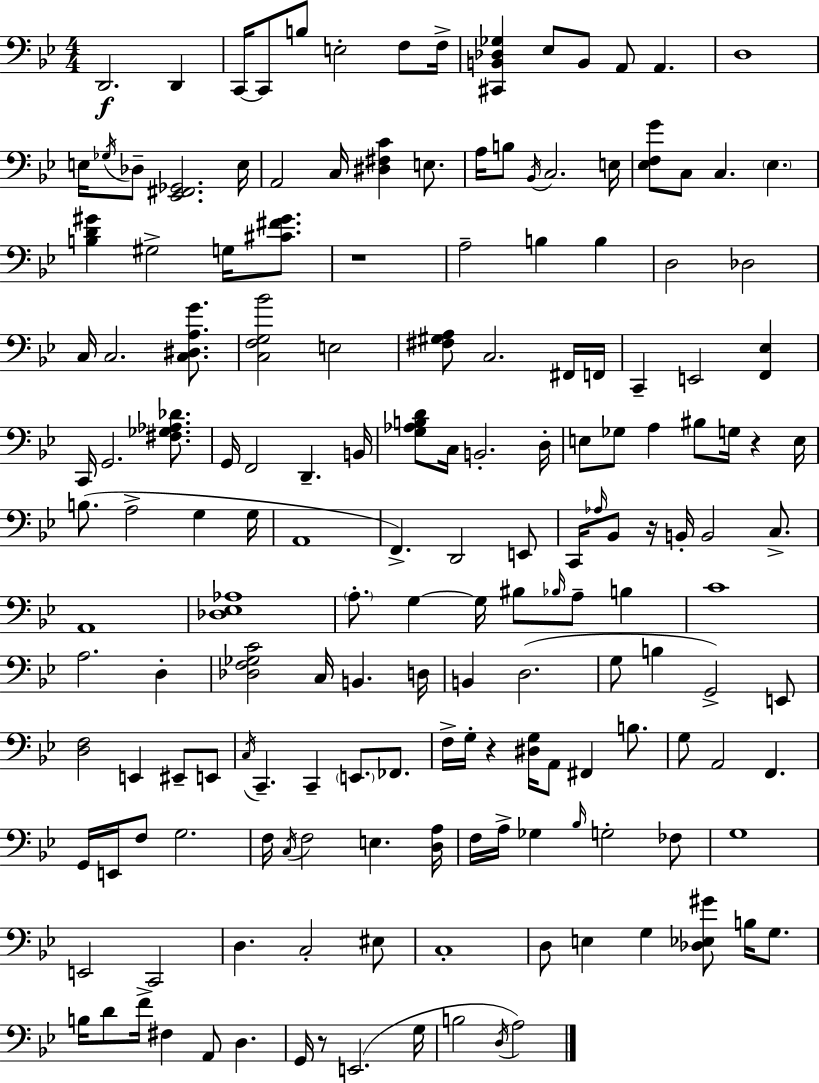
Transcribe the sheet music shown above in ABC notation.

X:1
T:
M:4/4
L:1/8
K:Bb clef=bass
!f!D,,6 D,,2 | C,,/2- C,, =B, .=E,4 F, !accent!F,/2 | [^C,,=B,,_D,_G,]2 E, =B,, A,, A,,3 | D,8 |
=E,/2 {/_G,/2} !tenuto!_D, [_E,,^F,,_G,,]6 =E,/2 | A,,4 C,/2 [^D,^F,C]2 =E,3/2 | A,/2 =B, {/_B,,/2} C,6 =E,/2 | [E,F,G] C, C,3 E,3 |
[=B,D^G]2 !accent!^G,4 =G,/2 [^C^F^G]3/2 | z8 | !tenuto!A,4 =B,2 =B,2 | D,4 _D,4 |
C,/2 C,6 [C,^D,A,G]3/2 | [C,F,G,B]4 =E,4 | [^F,^G,A,] C,6 ^F,,/2 =F,,/2 | !tenuto!C,,2 =E,,4 [F,,_E,]2 |
C,,/2 G,,6 [^F,_G,_A,_D]3/2 | G,,/2 F,,4 !tenuto!D,,3 =B,,/2 | [G,_A,=B,D] C,/2 .=B,,6 .D,/2 | =E, _G, A,2 ^B, =G,/2 z2 =E,/2 |
(=B,3/2 !accent!A,4 G,2 G,/2 | A,,8 | !accent!F,,3) D,,4 =E,, | C,,/2 {_A,/2} B,, z/2 .=B,,/2 =B,,4 !accent!C,3/2 |
A,,8 | [_D,E,_A,]8 | .A,3/2 G,2- G,/2 ^B, {_B,/2} !tenuto!A, =B,2 | C8 |
A,6 .D,2 | [_D,F,_G,C]4 C,/2 =B,,3 =D,/2 | =B,,2 (D,6 | G, =B,2 !accent!G,,4) =E,, |
[D,F,]4 =E,,2 !tenuto!^E,, =E,, | {/C,/2} !tenuto!C,,3 !tenuto!C,,2 =E,,3/2 _F,,3/2 | !accent!F,/2 .G,/2 z2 [^D,G,]/2 A,, ^F,,2 =B,3/2 | G, A,,4 F,,3 |
G,,/2 =E,,/2 F, G,6 | F,/2 {/C,/2} F,4 =E,3 [D,A,]/2 | F,/2 !accent!A,/2 _G,2 {B,/2} .=G,4 _F, | G,8 |
=E,,4 C,,4 | D,3 .C,4 ^E, | .C,8 | D, =E,2 G,2 [_D,_E,^G] =B,/2 =G,3/2 |
=B,/2 D !accent!F/2 ^F,2 A,, D,3 | G,,/2 z (=E,,6 G,/2 | =B,4 {/D,/2} A,4) |]